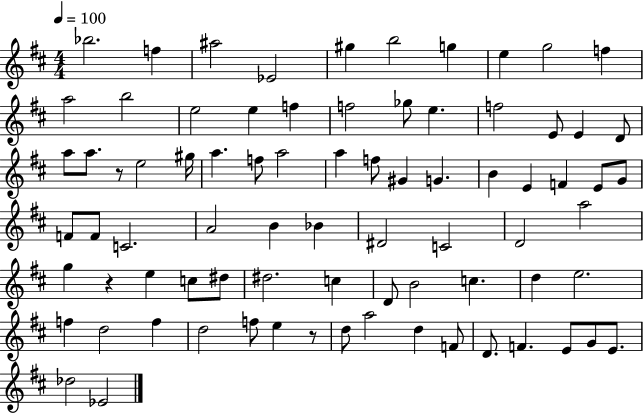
X:1
T:
M:4/4
L:1/8
Q:1/4=100
K:D
_b6 =f2 | ^a4 _E4 | ^g2 b4 =g2 | e2 g4 =f2 |
a4 b4 | e4 e2 =f2 | =f4 _g e3 | =f4 E E2 D |
a a3/2 z e4 ^g/2 | a3 =f a4 | a2 =f ^G2 =G3 | B2 E2 =F2 E G |
=F =F =C6 | A4 B2 _B2 | ^D4 =C4 | D4 a4 |
g2 z2 e2 =c ^d | ^d6 =c2 | D B4 =c3 | d2 e6 |
=f2 d4 =f2 | d4 =f e2 z | d a4 d2 =F | D3/2 =F3 E G E3/2 |
_d4 _E4 |]